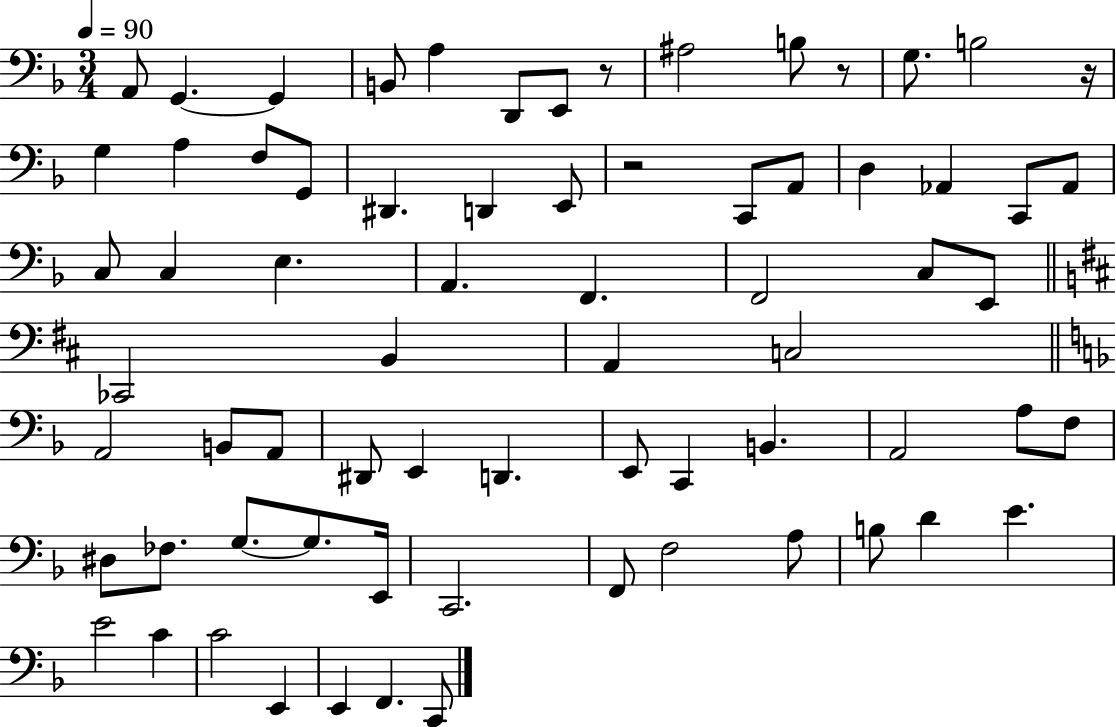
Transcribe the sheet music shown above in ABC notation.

X:1
T:
M:3/4
L:1/8
Q:1/4=90
K:F clef=bass
A,, G,,3- G,,2 | =B,, A,2 D,, E,, z | ^A,4 =B, z | G,3/2 =B,4 z/2 |
G,2 A,2 F, G,, | ^D,,3 =D,,2 E,, | z4 C,, A,, | D,2 _A,,2 C,, _A,, |
C, C,2 E,3 | A,,3 F,,3 | F,,4 C, E,, ||
K:D clef=bass
_C,,4 B,,2 | A,,2 =C,4 ||
K:F clef=bass
A,,4 =B,, A,, | ^D,, E,,2 =D,,3 | E,, C,,2 =B,,3 | A,,4 A, F, |
^D, _F,3/2 G,3/2- G,3/2 E,,/2 | C,,6 | F,, F,4 A, | =B, D2 E3 |
E4 C2 | C4 E,,2 | E,,2 F,,3 C,, |]